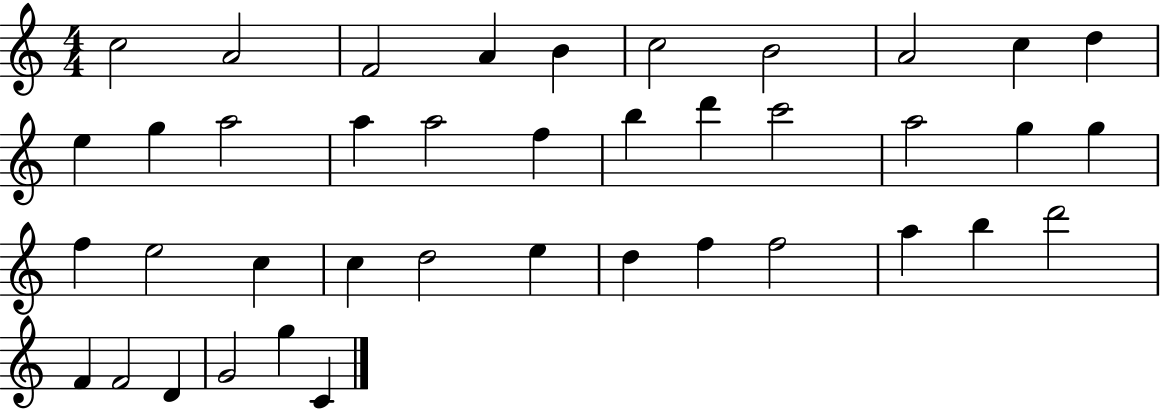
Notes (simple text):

C5/h A4/h F4/h A4/q B4/q C5/h B4/h A4/h C5/q D5/q E5/q G5/q A5/h A5/q A5/h F5/q B5/q D6/q C6/h A5/h G5/q G5/q F5/q E5/h C5/q C5/q D5/h E5/q D5/q F5/q F5/h A5/q B5/q D6/h F4/q F4/h D4/q G4/h G5/q C4/q